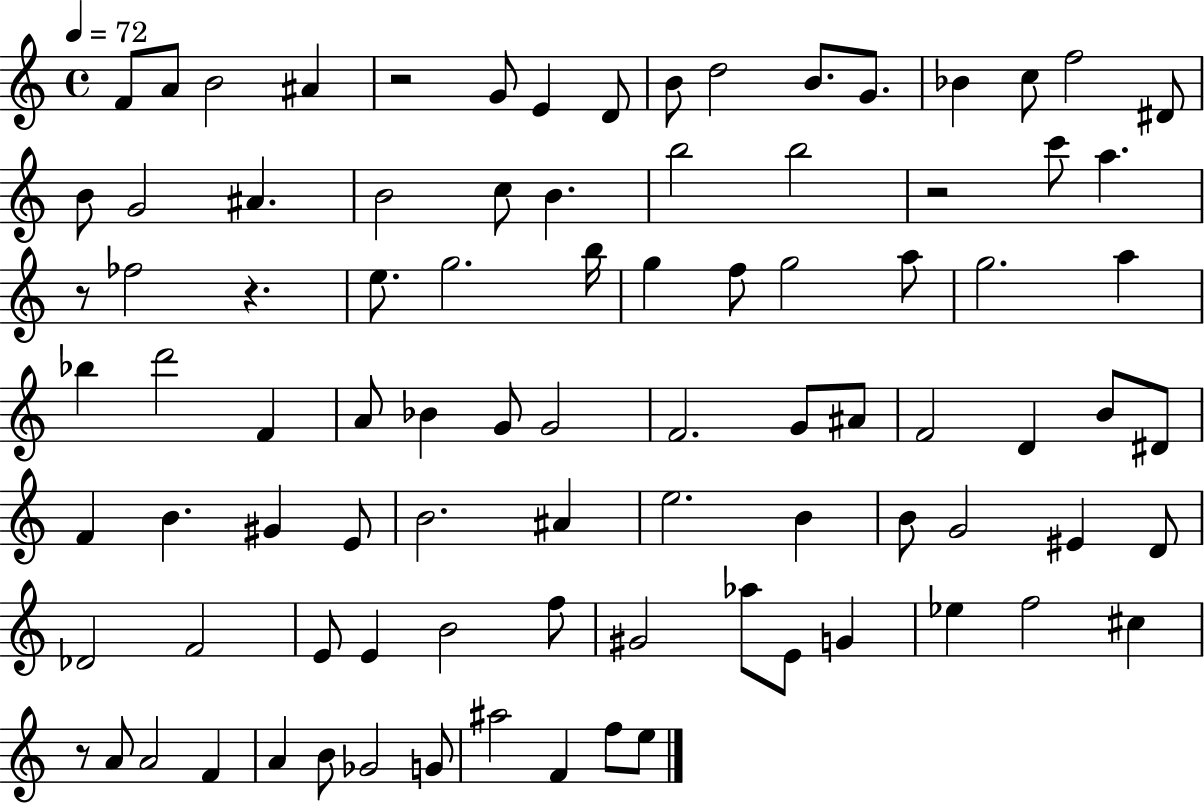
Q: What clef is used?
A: treble